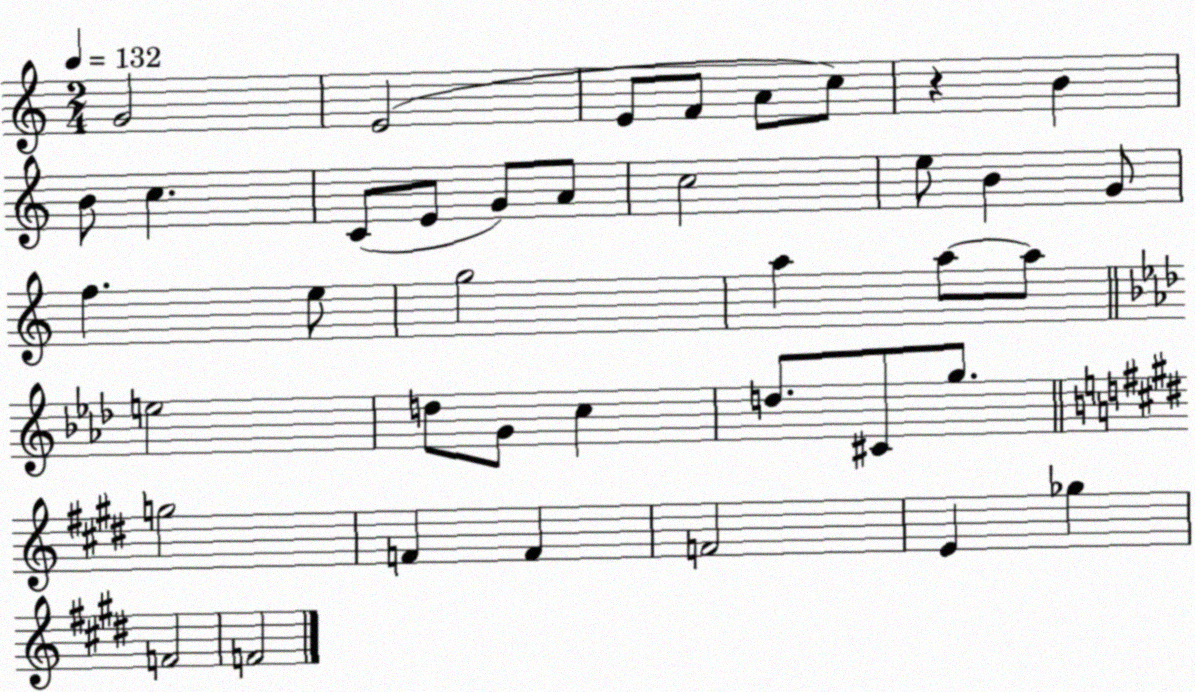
X:1
T:
M:2/4
L:1/8
Q:1/4=132
K:C
G4 | (E4 | E F A c) | z2 B2 |
B c3 | (C E G) A | c4 | e B2 G |
f3 e | g4 | a2 a- a ||
K:Fm
=e4 | =d G c2 | =d3/2 ^C g3/2 ||
K:E
=g4 | =F2 =F2 | =F4 | E2 _g2 |
=F4 | =F4 |]